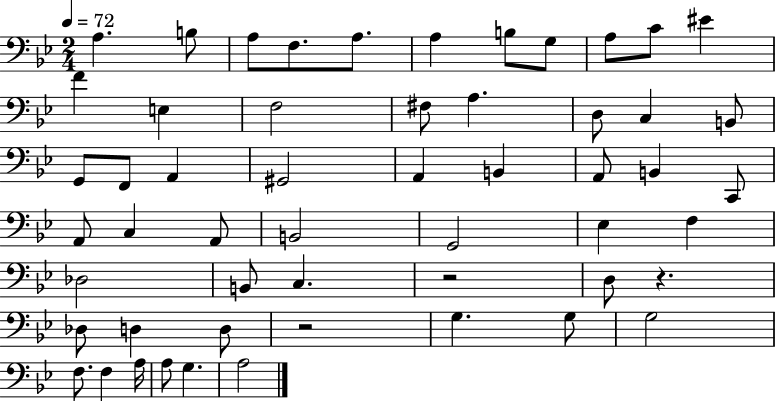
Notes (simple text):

A3/q. B3/e A3/e F3/e. A3/e. A3/q B3/e G3/e A3/e C4/e E#4/q F4/q E3/q F3/h F#3/e A3/q. D3/e C3/q B2/e G2/e F2/e A2/q G#2/h A2/q B2/q A2/e B2/q C2/e A2/e C3/q A2/e B2/h G2/h Eb3/q F3/q Db3/h B2/e C3/q. R/h D3/e R/q. Db3/e D3/q D3/e R/h G3/q. G3/e G3/h F3/e. F3/q A3/s A3/e G3/q. A3/h